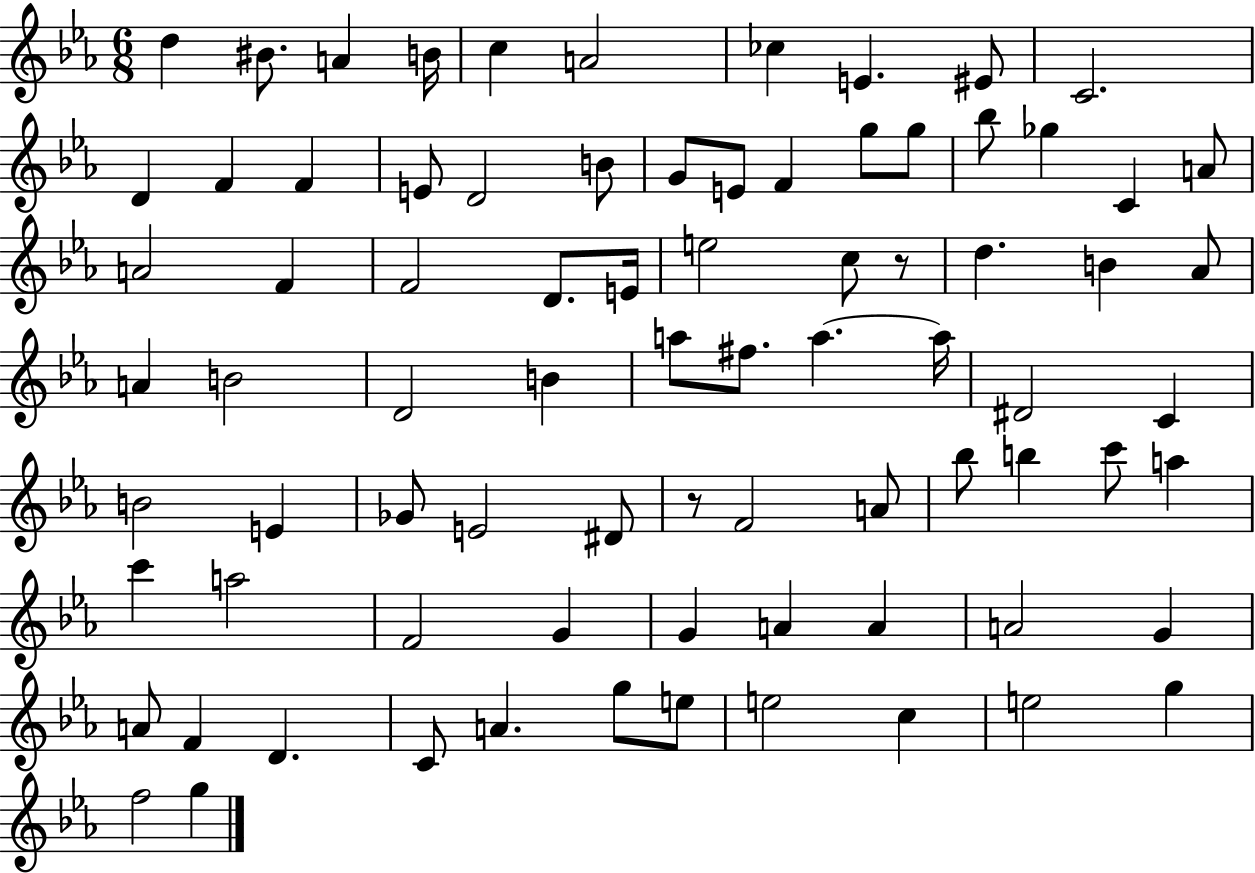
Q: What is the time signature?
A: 6/8